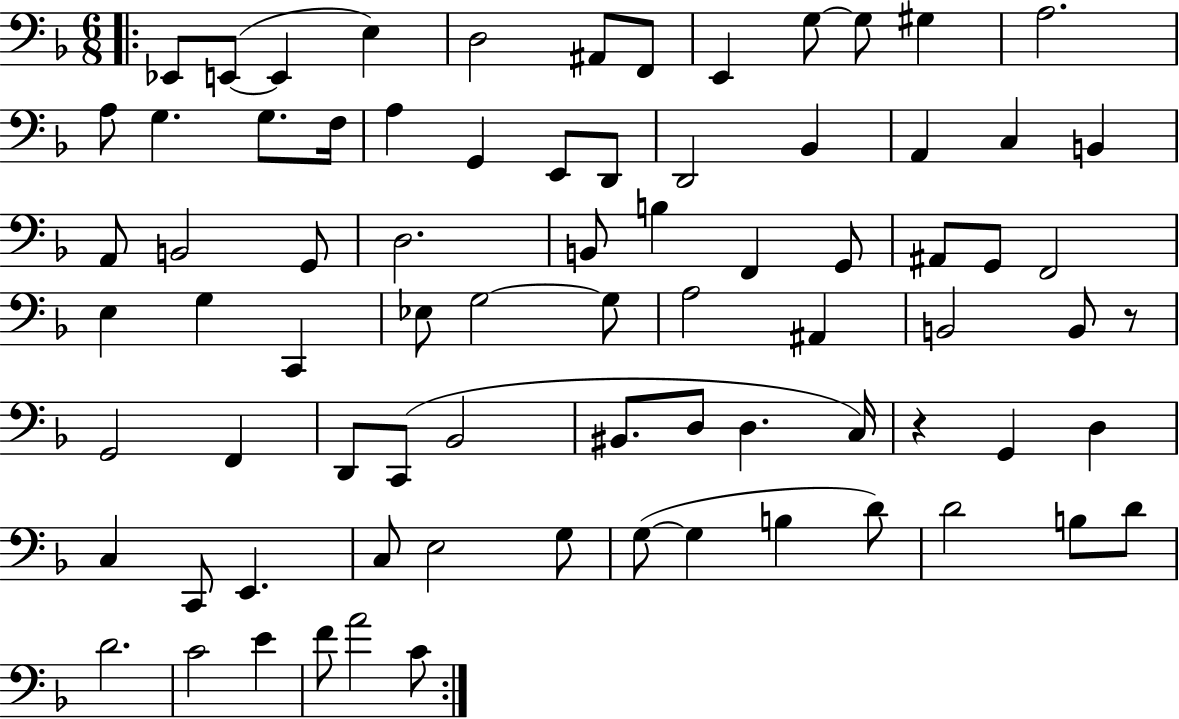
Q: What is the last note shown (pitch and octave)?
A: C4